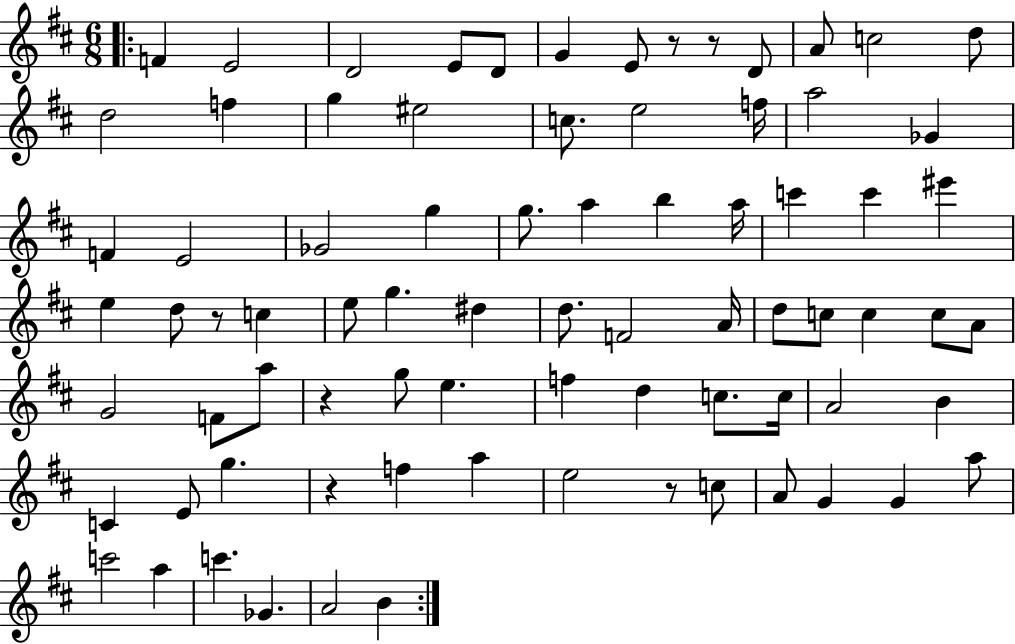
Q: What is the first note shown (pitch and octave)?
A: F4